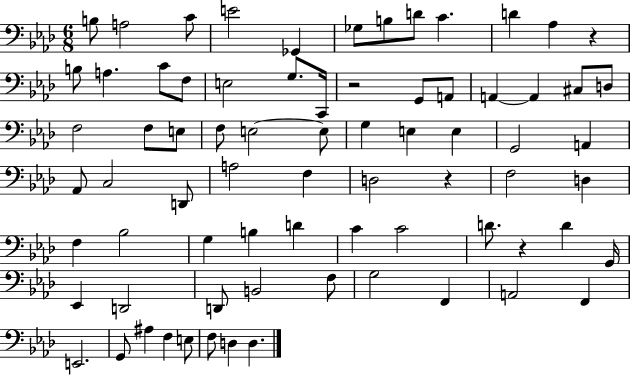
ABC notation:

X:1
T:
M:6/8
L:1/8
K:Ab clef=bass
=B, =A,4 C | =E4 _G,,2 | _G, =B, =D C3 | =D2 A,2 z2 |
=B, =A,3 C F, | =E,4 G,3/2 C,,/2 | z4 G,, =A,, | =A,,2- =A,,2 ^C, =D, |
F,4 F, =E, | F, =E,4- =E, | G,2 =E,2 =E,2 | G,,4 =A,,2 |
A,, C,4 =D,, | =A,4 F,2 | =D,4 z2 | F,4 =D,2 |
F,2 B,4 | G,2 =B,2 =D2 | C2 C4 | =D3/2 z2 =D2 G,,/2 |
E,,2 =D,,4 | =D,, =B,,4 F, | G,4 F,,2 | =A,,4 F,,2 |
=E,,6 | G,, ^A,2 F,2 =E, | F, =D,2 =D,3 |]